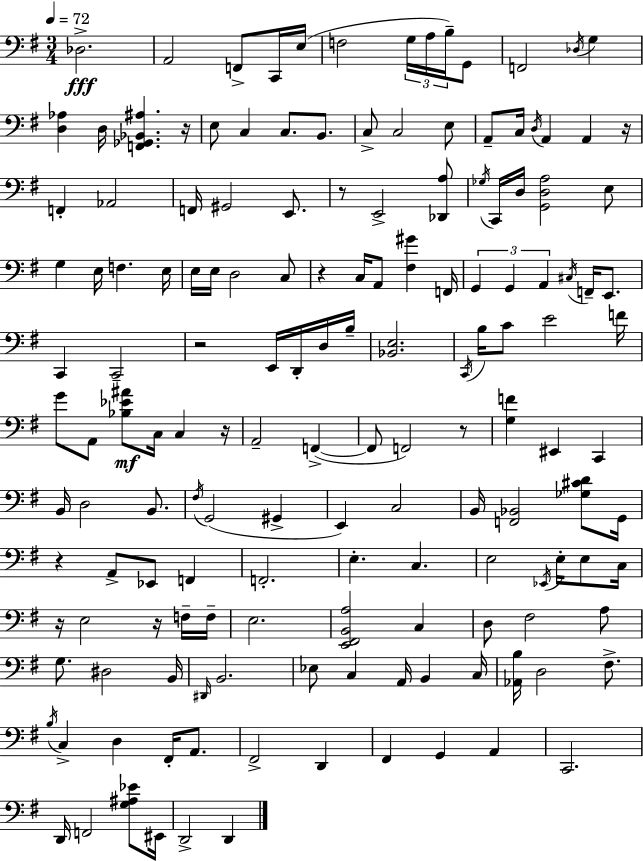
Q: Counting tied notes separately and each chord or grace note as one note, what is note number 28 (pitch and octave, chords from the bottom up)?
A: A2